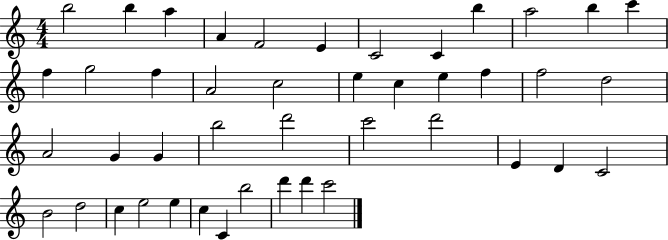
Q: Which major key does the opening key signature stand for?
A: C major